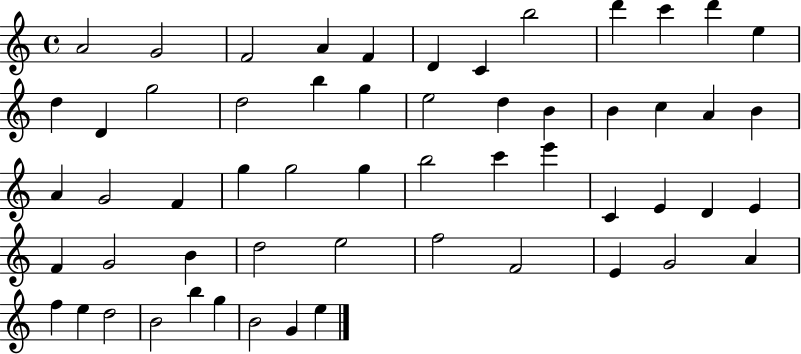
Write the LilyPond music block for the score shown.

{
  \clef treble
  \time 4/4
  \defaultTimeSignature
  \key c \major
  a'2 g'2 | f'2 a'4 f'4 | d'4 c'4 b''2 | d'''4 c'''4 d'''4 e''4 | \break d''4 d'4 g''2 | d''2 b''4 g''4 | e''2 d''4 b'4 | b'4 c''4 a'4 b'4 | \break a'4 g'2 f'4 | g''4 g''2 g''4 | b''2 c'''4 e'''4 | c'4 e'4 d'4 e'4 | \break f'4 g'2 b'4 | d''2 e''2 | f''2 f'2 | e'4 g'2 a'4 | \break f''4 e''4 d''2 | b'2 b''4 g''4 | b'2 g'4 e''4 | \bar "|."
}